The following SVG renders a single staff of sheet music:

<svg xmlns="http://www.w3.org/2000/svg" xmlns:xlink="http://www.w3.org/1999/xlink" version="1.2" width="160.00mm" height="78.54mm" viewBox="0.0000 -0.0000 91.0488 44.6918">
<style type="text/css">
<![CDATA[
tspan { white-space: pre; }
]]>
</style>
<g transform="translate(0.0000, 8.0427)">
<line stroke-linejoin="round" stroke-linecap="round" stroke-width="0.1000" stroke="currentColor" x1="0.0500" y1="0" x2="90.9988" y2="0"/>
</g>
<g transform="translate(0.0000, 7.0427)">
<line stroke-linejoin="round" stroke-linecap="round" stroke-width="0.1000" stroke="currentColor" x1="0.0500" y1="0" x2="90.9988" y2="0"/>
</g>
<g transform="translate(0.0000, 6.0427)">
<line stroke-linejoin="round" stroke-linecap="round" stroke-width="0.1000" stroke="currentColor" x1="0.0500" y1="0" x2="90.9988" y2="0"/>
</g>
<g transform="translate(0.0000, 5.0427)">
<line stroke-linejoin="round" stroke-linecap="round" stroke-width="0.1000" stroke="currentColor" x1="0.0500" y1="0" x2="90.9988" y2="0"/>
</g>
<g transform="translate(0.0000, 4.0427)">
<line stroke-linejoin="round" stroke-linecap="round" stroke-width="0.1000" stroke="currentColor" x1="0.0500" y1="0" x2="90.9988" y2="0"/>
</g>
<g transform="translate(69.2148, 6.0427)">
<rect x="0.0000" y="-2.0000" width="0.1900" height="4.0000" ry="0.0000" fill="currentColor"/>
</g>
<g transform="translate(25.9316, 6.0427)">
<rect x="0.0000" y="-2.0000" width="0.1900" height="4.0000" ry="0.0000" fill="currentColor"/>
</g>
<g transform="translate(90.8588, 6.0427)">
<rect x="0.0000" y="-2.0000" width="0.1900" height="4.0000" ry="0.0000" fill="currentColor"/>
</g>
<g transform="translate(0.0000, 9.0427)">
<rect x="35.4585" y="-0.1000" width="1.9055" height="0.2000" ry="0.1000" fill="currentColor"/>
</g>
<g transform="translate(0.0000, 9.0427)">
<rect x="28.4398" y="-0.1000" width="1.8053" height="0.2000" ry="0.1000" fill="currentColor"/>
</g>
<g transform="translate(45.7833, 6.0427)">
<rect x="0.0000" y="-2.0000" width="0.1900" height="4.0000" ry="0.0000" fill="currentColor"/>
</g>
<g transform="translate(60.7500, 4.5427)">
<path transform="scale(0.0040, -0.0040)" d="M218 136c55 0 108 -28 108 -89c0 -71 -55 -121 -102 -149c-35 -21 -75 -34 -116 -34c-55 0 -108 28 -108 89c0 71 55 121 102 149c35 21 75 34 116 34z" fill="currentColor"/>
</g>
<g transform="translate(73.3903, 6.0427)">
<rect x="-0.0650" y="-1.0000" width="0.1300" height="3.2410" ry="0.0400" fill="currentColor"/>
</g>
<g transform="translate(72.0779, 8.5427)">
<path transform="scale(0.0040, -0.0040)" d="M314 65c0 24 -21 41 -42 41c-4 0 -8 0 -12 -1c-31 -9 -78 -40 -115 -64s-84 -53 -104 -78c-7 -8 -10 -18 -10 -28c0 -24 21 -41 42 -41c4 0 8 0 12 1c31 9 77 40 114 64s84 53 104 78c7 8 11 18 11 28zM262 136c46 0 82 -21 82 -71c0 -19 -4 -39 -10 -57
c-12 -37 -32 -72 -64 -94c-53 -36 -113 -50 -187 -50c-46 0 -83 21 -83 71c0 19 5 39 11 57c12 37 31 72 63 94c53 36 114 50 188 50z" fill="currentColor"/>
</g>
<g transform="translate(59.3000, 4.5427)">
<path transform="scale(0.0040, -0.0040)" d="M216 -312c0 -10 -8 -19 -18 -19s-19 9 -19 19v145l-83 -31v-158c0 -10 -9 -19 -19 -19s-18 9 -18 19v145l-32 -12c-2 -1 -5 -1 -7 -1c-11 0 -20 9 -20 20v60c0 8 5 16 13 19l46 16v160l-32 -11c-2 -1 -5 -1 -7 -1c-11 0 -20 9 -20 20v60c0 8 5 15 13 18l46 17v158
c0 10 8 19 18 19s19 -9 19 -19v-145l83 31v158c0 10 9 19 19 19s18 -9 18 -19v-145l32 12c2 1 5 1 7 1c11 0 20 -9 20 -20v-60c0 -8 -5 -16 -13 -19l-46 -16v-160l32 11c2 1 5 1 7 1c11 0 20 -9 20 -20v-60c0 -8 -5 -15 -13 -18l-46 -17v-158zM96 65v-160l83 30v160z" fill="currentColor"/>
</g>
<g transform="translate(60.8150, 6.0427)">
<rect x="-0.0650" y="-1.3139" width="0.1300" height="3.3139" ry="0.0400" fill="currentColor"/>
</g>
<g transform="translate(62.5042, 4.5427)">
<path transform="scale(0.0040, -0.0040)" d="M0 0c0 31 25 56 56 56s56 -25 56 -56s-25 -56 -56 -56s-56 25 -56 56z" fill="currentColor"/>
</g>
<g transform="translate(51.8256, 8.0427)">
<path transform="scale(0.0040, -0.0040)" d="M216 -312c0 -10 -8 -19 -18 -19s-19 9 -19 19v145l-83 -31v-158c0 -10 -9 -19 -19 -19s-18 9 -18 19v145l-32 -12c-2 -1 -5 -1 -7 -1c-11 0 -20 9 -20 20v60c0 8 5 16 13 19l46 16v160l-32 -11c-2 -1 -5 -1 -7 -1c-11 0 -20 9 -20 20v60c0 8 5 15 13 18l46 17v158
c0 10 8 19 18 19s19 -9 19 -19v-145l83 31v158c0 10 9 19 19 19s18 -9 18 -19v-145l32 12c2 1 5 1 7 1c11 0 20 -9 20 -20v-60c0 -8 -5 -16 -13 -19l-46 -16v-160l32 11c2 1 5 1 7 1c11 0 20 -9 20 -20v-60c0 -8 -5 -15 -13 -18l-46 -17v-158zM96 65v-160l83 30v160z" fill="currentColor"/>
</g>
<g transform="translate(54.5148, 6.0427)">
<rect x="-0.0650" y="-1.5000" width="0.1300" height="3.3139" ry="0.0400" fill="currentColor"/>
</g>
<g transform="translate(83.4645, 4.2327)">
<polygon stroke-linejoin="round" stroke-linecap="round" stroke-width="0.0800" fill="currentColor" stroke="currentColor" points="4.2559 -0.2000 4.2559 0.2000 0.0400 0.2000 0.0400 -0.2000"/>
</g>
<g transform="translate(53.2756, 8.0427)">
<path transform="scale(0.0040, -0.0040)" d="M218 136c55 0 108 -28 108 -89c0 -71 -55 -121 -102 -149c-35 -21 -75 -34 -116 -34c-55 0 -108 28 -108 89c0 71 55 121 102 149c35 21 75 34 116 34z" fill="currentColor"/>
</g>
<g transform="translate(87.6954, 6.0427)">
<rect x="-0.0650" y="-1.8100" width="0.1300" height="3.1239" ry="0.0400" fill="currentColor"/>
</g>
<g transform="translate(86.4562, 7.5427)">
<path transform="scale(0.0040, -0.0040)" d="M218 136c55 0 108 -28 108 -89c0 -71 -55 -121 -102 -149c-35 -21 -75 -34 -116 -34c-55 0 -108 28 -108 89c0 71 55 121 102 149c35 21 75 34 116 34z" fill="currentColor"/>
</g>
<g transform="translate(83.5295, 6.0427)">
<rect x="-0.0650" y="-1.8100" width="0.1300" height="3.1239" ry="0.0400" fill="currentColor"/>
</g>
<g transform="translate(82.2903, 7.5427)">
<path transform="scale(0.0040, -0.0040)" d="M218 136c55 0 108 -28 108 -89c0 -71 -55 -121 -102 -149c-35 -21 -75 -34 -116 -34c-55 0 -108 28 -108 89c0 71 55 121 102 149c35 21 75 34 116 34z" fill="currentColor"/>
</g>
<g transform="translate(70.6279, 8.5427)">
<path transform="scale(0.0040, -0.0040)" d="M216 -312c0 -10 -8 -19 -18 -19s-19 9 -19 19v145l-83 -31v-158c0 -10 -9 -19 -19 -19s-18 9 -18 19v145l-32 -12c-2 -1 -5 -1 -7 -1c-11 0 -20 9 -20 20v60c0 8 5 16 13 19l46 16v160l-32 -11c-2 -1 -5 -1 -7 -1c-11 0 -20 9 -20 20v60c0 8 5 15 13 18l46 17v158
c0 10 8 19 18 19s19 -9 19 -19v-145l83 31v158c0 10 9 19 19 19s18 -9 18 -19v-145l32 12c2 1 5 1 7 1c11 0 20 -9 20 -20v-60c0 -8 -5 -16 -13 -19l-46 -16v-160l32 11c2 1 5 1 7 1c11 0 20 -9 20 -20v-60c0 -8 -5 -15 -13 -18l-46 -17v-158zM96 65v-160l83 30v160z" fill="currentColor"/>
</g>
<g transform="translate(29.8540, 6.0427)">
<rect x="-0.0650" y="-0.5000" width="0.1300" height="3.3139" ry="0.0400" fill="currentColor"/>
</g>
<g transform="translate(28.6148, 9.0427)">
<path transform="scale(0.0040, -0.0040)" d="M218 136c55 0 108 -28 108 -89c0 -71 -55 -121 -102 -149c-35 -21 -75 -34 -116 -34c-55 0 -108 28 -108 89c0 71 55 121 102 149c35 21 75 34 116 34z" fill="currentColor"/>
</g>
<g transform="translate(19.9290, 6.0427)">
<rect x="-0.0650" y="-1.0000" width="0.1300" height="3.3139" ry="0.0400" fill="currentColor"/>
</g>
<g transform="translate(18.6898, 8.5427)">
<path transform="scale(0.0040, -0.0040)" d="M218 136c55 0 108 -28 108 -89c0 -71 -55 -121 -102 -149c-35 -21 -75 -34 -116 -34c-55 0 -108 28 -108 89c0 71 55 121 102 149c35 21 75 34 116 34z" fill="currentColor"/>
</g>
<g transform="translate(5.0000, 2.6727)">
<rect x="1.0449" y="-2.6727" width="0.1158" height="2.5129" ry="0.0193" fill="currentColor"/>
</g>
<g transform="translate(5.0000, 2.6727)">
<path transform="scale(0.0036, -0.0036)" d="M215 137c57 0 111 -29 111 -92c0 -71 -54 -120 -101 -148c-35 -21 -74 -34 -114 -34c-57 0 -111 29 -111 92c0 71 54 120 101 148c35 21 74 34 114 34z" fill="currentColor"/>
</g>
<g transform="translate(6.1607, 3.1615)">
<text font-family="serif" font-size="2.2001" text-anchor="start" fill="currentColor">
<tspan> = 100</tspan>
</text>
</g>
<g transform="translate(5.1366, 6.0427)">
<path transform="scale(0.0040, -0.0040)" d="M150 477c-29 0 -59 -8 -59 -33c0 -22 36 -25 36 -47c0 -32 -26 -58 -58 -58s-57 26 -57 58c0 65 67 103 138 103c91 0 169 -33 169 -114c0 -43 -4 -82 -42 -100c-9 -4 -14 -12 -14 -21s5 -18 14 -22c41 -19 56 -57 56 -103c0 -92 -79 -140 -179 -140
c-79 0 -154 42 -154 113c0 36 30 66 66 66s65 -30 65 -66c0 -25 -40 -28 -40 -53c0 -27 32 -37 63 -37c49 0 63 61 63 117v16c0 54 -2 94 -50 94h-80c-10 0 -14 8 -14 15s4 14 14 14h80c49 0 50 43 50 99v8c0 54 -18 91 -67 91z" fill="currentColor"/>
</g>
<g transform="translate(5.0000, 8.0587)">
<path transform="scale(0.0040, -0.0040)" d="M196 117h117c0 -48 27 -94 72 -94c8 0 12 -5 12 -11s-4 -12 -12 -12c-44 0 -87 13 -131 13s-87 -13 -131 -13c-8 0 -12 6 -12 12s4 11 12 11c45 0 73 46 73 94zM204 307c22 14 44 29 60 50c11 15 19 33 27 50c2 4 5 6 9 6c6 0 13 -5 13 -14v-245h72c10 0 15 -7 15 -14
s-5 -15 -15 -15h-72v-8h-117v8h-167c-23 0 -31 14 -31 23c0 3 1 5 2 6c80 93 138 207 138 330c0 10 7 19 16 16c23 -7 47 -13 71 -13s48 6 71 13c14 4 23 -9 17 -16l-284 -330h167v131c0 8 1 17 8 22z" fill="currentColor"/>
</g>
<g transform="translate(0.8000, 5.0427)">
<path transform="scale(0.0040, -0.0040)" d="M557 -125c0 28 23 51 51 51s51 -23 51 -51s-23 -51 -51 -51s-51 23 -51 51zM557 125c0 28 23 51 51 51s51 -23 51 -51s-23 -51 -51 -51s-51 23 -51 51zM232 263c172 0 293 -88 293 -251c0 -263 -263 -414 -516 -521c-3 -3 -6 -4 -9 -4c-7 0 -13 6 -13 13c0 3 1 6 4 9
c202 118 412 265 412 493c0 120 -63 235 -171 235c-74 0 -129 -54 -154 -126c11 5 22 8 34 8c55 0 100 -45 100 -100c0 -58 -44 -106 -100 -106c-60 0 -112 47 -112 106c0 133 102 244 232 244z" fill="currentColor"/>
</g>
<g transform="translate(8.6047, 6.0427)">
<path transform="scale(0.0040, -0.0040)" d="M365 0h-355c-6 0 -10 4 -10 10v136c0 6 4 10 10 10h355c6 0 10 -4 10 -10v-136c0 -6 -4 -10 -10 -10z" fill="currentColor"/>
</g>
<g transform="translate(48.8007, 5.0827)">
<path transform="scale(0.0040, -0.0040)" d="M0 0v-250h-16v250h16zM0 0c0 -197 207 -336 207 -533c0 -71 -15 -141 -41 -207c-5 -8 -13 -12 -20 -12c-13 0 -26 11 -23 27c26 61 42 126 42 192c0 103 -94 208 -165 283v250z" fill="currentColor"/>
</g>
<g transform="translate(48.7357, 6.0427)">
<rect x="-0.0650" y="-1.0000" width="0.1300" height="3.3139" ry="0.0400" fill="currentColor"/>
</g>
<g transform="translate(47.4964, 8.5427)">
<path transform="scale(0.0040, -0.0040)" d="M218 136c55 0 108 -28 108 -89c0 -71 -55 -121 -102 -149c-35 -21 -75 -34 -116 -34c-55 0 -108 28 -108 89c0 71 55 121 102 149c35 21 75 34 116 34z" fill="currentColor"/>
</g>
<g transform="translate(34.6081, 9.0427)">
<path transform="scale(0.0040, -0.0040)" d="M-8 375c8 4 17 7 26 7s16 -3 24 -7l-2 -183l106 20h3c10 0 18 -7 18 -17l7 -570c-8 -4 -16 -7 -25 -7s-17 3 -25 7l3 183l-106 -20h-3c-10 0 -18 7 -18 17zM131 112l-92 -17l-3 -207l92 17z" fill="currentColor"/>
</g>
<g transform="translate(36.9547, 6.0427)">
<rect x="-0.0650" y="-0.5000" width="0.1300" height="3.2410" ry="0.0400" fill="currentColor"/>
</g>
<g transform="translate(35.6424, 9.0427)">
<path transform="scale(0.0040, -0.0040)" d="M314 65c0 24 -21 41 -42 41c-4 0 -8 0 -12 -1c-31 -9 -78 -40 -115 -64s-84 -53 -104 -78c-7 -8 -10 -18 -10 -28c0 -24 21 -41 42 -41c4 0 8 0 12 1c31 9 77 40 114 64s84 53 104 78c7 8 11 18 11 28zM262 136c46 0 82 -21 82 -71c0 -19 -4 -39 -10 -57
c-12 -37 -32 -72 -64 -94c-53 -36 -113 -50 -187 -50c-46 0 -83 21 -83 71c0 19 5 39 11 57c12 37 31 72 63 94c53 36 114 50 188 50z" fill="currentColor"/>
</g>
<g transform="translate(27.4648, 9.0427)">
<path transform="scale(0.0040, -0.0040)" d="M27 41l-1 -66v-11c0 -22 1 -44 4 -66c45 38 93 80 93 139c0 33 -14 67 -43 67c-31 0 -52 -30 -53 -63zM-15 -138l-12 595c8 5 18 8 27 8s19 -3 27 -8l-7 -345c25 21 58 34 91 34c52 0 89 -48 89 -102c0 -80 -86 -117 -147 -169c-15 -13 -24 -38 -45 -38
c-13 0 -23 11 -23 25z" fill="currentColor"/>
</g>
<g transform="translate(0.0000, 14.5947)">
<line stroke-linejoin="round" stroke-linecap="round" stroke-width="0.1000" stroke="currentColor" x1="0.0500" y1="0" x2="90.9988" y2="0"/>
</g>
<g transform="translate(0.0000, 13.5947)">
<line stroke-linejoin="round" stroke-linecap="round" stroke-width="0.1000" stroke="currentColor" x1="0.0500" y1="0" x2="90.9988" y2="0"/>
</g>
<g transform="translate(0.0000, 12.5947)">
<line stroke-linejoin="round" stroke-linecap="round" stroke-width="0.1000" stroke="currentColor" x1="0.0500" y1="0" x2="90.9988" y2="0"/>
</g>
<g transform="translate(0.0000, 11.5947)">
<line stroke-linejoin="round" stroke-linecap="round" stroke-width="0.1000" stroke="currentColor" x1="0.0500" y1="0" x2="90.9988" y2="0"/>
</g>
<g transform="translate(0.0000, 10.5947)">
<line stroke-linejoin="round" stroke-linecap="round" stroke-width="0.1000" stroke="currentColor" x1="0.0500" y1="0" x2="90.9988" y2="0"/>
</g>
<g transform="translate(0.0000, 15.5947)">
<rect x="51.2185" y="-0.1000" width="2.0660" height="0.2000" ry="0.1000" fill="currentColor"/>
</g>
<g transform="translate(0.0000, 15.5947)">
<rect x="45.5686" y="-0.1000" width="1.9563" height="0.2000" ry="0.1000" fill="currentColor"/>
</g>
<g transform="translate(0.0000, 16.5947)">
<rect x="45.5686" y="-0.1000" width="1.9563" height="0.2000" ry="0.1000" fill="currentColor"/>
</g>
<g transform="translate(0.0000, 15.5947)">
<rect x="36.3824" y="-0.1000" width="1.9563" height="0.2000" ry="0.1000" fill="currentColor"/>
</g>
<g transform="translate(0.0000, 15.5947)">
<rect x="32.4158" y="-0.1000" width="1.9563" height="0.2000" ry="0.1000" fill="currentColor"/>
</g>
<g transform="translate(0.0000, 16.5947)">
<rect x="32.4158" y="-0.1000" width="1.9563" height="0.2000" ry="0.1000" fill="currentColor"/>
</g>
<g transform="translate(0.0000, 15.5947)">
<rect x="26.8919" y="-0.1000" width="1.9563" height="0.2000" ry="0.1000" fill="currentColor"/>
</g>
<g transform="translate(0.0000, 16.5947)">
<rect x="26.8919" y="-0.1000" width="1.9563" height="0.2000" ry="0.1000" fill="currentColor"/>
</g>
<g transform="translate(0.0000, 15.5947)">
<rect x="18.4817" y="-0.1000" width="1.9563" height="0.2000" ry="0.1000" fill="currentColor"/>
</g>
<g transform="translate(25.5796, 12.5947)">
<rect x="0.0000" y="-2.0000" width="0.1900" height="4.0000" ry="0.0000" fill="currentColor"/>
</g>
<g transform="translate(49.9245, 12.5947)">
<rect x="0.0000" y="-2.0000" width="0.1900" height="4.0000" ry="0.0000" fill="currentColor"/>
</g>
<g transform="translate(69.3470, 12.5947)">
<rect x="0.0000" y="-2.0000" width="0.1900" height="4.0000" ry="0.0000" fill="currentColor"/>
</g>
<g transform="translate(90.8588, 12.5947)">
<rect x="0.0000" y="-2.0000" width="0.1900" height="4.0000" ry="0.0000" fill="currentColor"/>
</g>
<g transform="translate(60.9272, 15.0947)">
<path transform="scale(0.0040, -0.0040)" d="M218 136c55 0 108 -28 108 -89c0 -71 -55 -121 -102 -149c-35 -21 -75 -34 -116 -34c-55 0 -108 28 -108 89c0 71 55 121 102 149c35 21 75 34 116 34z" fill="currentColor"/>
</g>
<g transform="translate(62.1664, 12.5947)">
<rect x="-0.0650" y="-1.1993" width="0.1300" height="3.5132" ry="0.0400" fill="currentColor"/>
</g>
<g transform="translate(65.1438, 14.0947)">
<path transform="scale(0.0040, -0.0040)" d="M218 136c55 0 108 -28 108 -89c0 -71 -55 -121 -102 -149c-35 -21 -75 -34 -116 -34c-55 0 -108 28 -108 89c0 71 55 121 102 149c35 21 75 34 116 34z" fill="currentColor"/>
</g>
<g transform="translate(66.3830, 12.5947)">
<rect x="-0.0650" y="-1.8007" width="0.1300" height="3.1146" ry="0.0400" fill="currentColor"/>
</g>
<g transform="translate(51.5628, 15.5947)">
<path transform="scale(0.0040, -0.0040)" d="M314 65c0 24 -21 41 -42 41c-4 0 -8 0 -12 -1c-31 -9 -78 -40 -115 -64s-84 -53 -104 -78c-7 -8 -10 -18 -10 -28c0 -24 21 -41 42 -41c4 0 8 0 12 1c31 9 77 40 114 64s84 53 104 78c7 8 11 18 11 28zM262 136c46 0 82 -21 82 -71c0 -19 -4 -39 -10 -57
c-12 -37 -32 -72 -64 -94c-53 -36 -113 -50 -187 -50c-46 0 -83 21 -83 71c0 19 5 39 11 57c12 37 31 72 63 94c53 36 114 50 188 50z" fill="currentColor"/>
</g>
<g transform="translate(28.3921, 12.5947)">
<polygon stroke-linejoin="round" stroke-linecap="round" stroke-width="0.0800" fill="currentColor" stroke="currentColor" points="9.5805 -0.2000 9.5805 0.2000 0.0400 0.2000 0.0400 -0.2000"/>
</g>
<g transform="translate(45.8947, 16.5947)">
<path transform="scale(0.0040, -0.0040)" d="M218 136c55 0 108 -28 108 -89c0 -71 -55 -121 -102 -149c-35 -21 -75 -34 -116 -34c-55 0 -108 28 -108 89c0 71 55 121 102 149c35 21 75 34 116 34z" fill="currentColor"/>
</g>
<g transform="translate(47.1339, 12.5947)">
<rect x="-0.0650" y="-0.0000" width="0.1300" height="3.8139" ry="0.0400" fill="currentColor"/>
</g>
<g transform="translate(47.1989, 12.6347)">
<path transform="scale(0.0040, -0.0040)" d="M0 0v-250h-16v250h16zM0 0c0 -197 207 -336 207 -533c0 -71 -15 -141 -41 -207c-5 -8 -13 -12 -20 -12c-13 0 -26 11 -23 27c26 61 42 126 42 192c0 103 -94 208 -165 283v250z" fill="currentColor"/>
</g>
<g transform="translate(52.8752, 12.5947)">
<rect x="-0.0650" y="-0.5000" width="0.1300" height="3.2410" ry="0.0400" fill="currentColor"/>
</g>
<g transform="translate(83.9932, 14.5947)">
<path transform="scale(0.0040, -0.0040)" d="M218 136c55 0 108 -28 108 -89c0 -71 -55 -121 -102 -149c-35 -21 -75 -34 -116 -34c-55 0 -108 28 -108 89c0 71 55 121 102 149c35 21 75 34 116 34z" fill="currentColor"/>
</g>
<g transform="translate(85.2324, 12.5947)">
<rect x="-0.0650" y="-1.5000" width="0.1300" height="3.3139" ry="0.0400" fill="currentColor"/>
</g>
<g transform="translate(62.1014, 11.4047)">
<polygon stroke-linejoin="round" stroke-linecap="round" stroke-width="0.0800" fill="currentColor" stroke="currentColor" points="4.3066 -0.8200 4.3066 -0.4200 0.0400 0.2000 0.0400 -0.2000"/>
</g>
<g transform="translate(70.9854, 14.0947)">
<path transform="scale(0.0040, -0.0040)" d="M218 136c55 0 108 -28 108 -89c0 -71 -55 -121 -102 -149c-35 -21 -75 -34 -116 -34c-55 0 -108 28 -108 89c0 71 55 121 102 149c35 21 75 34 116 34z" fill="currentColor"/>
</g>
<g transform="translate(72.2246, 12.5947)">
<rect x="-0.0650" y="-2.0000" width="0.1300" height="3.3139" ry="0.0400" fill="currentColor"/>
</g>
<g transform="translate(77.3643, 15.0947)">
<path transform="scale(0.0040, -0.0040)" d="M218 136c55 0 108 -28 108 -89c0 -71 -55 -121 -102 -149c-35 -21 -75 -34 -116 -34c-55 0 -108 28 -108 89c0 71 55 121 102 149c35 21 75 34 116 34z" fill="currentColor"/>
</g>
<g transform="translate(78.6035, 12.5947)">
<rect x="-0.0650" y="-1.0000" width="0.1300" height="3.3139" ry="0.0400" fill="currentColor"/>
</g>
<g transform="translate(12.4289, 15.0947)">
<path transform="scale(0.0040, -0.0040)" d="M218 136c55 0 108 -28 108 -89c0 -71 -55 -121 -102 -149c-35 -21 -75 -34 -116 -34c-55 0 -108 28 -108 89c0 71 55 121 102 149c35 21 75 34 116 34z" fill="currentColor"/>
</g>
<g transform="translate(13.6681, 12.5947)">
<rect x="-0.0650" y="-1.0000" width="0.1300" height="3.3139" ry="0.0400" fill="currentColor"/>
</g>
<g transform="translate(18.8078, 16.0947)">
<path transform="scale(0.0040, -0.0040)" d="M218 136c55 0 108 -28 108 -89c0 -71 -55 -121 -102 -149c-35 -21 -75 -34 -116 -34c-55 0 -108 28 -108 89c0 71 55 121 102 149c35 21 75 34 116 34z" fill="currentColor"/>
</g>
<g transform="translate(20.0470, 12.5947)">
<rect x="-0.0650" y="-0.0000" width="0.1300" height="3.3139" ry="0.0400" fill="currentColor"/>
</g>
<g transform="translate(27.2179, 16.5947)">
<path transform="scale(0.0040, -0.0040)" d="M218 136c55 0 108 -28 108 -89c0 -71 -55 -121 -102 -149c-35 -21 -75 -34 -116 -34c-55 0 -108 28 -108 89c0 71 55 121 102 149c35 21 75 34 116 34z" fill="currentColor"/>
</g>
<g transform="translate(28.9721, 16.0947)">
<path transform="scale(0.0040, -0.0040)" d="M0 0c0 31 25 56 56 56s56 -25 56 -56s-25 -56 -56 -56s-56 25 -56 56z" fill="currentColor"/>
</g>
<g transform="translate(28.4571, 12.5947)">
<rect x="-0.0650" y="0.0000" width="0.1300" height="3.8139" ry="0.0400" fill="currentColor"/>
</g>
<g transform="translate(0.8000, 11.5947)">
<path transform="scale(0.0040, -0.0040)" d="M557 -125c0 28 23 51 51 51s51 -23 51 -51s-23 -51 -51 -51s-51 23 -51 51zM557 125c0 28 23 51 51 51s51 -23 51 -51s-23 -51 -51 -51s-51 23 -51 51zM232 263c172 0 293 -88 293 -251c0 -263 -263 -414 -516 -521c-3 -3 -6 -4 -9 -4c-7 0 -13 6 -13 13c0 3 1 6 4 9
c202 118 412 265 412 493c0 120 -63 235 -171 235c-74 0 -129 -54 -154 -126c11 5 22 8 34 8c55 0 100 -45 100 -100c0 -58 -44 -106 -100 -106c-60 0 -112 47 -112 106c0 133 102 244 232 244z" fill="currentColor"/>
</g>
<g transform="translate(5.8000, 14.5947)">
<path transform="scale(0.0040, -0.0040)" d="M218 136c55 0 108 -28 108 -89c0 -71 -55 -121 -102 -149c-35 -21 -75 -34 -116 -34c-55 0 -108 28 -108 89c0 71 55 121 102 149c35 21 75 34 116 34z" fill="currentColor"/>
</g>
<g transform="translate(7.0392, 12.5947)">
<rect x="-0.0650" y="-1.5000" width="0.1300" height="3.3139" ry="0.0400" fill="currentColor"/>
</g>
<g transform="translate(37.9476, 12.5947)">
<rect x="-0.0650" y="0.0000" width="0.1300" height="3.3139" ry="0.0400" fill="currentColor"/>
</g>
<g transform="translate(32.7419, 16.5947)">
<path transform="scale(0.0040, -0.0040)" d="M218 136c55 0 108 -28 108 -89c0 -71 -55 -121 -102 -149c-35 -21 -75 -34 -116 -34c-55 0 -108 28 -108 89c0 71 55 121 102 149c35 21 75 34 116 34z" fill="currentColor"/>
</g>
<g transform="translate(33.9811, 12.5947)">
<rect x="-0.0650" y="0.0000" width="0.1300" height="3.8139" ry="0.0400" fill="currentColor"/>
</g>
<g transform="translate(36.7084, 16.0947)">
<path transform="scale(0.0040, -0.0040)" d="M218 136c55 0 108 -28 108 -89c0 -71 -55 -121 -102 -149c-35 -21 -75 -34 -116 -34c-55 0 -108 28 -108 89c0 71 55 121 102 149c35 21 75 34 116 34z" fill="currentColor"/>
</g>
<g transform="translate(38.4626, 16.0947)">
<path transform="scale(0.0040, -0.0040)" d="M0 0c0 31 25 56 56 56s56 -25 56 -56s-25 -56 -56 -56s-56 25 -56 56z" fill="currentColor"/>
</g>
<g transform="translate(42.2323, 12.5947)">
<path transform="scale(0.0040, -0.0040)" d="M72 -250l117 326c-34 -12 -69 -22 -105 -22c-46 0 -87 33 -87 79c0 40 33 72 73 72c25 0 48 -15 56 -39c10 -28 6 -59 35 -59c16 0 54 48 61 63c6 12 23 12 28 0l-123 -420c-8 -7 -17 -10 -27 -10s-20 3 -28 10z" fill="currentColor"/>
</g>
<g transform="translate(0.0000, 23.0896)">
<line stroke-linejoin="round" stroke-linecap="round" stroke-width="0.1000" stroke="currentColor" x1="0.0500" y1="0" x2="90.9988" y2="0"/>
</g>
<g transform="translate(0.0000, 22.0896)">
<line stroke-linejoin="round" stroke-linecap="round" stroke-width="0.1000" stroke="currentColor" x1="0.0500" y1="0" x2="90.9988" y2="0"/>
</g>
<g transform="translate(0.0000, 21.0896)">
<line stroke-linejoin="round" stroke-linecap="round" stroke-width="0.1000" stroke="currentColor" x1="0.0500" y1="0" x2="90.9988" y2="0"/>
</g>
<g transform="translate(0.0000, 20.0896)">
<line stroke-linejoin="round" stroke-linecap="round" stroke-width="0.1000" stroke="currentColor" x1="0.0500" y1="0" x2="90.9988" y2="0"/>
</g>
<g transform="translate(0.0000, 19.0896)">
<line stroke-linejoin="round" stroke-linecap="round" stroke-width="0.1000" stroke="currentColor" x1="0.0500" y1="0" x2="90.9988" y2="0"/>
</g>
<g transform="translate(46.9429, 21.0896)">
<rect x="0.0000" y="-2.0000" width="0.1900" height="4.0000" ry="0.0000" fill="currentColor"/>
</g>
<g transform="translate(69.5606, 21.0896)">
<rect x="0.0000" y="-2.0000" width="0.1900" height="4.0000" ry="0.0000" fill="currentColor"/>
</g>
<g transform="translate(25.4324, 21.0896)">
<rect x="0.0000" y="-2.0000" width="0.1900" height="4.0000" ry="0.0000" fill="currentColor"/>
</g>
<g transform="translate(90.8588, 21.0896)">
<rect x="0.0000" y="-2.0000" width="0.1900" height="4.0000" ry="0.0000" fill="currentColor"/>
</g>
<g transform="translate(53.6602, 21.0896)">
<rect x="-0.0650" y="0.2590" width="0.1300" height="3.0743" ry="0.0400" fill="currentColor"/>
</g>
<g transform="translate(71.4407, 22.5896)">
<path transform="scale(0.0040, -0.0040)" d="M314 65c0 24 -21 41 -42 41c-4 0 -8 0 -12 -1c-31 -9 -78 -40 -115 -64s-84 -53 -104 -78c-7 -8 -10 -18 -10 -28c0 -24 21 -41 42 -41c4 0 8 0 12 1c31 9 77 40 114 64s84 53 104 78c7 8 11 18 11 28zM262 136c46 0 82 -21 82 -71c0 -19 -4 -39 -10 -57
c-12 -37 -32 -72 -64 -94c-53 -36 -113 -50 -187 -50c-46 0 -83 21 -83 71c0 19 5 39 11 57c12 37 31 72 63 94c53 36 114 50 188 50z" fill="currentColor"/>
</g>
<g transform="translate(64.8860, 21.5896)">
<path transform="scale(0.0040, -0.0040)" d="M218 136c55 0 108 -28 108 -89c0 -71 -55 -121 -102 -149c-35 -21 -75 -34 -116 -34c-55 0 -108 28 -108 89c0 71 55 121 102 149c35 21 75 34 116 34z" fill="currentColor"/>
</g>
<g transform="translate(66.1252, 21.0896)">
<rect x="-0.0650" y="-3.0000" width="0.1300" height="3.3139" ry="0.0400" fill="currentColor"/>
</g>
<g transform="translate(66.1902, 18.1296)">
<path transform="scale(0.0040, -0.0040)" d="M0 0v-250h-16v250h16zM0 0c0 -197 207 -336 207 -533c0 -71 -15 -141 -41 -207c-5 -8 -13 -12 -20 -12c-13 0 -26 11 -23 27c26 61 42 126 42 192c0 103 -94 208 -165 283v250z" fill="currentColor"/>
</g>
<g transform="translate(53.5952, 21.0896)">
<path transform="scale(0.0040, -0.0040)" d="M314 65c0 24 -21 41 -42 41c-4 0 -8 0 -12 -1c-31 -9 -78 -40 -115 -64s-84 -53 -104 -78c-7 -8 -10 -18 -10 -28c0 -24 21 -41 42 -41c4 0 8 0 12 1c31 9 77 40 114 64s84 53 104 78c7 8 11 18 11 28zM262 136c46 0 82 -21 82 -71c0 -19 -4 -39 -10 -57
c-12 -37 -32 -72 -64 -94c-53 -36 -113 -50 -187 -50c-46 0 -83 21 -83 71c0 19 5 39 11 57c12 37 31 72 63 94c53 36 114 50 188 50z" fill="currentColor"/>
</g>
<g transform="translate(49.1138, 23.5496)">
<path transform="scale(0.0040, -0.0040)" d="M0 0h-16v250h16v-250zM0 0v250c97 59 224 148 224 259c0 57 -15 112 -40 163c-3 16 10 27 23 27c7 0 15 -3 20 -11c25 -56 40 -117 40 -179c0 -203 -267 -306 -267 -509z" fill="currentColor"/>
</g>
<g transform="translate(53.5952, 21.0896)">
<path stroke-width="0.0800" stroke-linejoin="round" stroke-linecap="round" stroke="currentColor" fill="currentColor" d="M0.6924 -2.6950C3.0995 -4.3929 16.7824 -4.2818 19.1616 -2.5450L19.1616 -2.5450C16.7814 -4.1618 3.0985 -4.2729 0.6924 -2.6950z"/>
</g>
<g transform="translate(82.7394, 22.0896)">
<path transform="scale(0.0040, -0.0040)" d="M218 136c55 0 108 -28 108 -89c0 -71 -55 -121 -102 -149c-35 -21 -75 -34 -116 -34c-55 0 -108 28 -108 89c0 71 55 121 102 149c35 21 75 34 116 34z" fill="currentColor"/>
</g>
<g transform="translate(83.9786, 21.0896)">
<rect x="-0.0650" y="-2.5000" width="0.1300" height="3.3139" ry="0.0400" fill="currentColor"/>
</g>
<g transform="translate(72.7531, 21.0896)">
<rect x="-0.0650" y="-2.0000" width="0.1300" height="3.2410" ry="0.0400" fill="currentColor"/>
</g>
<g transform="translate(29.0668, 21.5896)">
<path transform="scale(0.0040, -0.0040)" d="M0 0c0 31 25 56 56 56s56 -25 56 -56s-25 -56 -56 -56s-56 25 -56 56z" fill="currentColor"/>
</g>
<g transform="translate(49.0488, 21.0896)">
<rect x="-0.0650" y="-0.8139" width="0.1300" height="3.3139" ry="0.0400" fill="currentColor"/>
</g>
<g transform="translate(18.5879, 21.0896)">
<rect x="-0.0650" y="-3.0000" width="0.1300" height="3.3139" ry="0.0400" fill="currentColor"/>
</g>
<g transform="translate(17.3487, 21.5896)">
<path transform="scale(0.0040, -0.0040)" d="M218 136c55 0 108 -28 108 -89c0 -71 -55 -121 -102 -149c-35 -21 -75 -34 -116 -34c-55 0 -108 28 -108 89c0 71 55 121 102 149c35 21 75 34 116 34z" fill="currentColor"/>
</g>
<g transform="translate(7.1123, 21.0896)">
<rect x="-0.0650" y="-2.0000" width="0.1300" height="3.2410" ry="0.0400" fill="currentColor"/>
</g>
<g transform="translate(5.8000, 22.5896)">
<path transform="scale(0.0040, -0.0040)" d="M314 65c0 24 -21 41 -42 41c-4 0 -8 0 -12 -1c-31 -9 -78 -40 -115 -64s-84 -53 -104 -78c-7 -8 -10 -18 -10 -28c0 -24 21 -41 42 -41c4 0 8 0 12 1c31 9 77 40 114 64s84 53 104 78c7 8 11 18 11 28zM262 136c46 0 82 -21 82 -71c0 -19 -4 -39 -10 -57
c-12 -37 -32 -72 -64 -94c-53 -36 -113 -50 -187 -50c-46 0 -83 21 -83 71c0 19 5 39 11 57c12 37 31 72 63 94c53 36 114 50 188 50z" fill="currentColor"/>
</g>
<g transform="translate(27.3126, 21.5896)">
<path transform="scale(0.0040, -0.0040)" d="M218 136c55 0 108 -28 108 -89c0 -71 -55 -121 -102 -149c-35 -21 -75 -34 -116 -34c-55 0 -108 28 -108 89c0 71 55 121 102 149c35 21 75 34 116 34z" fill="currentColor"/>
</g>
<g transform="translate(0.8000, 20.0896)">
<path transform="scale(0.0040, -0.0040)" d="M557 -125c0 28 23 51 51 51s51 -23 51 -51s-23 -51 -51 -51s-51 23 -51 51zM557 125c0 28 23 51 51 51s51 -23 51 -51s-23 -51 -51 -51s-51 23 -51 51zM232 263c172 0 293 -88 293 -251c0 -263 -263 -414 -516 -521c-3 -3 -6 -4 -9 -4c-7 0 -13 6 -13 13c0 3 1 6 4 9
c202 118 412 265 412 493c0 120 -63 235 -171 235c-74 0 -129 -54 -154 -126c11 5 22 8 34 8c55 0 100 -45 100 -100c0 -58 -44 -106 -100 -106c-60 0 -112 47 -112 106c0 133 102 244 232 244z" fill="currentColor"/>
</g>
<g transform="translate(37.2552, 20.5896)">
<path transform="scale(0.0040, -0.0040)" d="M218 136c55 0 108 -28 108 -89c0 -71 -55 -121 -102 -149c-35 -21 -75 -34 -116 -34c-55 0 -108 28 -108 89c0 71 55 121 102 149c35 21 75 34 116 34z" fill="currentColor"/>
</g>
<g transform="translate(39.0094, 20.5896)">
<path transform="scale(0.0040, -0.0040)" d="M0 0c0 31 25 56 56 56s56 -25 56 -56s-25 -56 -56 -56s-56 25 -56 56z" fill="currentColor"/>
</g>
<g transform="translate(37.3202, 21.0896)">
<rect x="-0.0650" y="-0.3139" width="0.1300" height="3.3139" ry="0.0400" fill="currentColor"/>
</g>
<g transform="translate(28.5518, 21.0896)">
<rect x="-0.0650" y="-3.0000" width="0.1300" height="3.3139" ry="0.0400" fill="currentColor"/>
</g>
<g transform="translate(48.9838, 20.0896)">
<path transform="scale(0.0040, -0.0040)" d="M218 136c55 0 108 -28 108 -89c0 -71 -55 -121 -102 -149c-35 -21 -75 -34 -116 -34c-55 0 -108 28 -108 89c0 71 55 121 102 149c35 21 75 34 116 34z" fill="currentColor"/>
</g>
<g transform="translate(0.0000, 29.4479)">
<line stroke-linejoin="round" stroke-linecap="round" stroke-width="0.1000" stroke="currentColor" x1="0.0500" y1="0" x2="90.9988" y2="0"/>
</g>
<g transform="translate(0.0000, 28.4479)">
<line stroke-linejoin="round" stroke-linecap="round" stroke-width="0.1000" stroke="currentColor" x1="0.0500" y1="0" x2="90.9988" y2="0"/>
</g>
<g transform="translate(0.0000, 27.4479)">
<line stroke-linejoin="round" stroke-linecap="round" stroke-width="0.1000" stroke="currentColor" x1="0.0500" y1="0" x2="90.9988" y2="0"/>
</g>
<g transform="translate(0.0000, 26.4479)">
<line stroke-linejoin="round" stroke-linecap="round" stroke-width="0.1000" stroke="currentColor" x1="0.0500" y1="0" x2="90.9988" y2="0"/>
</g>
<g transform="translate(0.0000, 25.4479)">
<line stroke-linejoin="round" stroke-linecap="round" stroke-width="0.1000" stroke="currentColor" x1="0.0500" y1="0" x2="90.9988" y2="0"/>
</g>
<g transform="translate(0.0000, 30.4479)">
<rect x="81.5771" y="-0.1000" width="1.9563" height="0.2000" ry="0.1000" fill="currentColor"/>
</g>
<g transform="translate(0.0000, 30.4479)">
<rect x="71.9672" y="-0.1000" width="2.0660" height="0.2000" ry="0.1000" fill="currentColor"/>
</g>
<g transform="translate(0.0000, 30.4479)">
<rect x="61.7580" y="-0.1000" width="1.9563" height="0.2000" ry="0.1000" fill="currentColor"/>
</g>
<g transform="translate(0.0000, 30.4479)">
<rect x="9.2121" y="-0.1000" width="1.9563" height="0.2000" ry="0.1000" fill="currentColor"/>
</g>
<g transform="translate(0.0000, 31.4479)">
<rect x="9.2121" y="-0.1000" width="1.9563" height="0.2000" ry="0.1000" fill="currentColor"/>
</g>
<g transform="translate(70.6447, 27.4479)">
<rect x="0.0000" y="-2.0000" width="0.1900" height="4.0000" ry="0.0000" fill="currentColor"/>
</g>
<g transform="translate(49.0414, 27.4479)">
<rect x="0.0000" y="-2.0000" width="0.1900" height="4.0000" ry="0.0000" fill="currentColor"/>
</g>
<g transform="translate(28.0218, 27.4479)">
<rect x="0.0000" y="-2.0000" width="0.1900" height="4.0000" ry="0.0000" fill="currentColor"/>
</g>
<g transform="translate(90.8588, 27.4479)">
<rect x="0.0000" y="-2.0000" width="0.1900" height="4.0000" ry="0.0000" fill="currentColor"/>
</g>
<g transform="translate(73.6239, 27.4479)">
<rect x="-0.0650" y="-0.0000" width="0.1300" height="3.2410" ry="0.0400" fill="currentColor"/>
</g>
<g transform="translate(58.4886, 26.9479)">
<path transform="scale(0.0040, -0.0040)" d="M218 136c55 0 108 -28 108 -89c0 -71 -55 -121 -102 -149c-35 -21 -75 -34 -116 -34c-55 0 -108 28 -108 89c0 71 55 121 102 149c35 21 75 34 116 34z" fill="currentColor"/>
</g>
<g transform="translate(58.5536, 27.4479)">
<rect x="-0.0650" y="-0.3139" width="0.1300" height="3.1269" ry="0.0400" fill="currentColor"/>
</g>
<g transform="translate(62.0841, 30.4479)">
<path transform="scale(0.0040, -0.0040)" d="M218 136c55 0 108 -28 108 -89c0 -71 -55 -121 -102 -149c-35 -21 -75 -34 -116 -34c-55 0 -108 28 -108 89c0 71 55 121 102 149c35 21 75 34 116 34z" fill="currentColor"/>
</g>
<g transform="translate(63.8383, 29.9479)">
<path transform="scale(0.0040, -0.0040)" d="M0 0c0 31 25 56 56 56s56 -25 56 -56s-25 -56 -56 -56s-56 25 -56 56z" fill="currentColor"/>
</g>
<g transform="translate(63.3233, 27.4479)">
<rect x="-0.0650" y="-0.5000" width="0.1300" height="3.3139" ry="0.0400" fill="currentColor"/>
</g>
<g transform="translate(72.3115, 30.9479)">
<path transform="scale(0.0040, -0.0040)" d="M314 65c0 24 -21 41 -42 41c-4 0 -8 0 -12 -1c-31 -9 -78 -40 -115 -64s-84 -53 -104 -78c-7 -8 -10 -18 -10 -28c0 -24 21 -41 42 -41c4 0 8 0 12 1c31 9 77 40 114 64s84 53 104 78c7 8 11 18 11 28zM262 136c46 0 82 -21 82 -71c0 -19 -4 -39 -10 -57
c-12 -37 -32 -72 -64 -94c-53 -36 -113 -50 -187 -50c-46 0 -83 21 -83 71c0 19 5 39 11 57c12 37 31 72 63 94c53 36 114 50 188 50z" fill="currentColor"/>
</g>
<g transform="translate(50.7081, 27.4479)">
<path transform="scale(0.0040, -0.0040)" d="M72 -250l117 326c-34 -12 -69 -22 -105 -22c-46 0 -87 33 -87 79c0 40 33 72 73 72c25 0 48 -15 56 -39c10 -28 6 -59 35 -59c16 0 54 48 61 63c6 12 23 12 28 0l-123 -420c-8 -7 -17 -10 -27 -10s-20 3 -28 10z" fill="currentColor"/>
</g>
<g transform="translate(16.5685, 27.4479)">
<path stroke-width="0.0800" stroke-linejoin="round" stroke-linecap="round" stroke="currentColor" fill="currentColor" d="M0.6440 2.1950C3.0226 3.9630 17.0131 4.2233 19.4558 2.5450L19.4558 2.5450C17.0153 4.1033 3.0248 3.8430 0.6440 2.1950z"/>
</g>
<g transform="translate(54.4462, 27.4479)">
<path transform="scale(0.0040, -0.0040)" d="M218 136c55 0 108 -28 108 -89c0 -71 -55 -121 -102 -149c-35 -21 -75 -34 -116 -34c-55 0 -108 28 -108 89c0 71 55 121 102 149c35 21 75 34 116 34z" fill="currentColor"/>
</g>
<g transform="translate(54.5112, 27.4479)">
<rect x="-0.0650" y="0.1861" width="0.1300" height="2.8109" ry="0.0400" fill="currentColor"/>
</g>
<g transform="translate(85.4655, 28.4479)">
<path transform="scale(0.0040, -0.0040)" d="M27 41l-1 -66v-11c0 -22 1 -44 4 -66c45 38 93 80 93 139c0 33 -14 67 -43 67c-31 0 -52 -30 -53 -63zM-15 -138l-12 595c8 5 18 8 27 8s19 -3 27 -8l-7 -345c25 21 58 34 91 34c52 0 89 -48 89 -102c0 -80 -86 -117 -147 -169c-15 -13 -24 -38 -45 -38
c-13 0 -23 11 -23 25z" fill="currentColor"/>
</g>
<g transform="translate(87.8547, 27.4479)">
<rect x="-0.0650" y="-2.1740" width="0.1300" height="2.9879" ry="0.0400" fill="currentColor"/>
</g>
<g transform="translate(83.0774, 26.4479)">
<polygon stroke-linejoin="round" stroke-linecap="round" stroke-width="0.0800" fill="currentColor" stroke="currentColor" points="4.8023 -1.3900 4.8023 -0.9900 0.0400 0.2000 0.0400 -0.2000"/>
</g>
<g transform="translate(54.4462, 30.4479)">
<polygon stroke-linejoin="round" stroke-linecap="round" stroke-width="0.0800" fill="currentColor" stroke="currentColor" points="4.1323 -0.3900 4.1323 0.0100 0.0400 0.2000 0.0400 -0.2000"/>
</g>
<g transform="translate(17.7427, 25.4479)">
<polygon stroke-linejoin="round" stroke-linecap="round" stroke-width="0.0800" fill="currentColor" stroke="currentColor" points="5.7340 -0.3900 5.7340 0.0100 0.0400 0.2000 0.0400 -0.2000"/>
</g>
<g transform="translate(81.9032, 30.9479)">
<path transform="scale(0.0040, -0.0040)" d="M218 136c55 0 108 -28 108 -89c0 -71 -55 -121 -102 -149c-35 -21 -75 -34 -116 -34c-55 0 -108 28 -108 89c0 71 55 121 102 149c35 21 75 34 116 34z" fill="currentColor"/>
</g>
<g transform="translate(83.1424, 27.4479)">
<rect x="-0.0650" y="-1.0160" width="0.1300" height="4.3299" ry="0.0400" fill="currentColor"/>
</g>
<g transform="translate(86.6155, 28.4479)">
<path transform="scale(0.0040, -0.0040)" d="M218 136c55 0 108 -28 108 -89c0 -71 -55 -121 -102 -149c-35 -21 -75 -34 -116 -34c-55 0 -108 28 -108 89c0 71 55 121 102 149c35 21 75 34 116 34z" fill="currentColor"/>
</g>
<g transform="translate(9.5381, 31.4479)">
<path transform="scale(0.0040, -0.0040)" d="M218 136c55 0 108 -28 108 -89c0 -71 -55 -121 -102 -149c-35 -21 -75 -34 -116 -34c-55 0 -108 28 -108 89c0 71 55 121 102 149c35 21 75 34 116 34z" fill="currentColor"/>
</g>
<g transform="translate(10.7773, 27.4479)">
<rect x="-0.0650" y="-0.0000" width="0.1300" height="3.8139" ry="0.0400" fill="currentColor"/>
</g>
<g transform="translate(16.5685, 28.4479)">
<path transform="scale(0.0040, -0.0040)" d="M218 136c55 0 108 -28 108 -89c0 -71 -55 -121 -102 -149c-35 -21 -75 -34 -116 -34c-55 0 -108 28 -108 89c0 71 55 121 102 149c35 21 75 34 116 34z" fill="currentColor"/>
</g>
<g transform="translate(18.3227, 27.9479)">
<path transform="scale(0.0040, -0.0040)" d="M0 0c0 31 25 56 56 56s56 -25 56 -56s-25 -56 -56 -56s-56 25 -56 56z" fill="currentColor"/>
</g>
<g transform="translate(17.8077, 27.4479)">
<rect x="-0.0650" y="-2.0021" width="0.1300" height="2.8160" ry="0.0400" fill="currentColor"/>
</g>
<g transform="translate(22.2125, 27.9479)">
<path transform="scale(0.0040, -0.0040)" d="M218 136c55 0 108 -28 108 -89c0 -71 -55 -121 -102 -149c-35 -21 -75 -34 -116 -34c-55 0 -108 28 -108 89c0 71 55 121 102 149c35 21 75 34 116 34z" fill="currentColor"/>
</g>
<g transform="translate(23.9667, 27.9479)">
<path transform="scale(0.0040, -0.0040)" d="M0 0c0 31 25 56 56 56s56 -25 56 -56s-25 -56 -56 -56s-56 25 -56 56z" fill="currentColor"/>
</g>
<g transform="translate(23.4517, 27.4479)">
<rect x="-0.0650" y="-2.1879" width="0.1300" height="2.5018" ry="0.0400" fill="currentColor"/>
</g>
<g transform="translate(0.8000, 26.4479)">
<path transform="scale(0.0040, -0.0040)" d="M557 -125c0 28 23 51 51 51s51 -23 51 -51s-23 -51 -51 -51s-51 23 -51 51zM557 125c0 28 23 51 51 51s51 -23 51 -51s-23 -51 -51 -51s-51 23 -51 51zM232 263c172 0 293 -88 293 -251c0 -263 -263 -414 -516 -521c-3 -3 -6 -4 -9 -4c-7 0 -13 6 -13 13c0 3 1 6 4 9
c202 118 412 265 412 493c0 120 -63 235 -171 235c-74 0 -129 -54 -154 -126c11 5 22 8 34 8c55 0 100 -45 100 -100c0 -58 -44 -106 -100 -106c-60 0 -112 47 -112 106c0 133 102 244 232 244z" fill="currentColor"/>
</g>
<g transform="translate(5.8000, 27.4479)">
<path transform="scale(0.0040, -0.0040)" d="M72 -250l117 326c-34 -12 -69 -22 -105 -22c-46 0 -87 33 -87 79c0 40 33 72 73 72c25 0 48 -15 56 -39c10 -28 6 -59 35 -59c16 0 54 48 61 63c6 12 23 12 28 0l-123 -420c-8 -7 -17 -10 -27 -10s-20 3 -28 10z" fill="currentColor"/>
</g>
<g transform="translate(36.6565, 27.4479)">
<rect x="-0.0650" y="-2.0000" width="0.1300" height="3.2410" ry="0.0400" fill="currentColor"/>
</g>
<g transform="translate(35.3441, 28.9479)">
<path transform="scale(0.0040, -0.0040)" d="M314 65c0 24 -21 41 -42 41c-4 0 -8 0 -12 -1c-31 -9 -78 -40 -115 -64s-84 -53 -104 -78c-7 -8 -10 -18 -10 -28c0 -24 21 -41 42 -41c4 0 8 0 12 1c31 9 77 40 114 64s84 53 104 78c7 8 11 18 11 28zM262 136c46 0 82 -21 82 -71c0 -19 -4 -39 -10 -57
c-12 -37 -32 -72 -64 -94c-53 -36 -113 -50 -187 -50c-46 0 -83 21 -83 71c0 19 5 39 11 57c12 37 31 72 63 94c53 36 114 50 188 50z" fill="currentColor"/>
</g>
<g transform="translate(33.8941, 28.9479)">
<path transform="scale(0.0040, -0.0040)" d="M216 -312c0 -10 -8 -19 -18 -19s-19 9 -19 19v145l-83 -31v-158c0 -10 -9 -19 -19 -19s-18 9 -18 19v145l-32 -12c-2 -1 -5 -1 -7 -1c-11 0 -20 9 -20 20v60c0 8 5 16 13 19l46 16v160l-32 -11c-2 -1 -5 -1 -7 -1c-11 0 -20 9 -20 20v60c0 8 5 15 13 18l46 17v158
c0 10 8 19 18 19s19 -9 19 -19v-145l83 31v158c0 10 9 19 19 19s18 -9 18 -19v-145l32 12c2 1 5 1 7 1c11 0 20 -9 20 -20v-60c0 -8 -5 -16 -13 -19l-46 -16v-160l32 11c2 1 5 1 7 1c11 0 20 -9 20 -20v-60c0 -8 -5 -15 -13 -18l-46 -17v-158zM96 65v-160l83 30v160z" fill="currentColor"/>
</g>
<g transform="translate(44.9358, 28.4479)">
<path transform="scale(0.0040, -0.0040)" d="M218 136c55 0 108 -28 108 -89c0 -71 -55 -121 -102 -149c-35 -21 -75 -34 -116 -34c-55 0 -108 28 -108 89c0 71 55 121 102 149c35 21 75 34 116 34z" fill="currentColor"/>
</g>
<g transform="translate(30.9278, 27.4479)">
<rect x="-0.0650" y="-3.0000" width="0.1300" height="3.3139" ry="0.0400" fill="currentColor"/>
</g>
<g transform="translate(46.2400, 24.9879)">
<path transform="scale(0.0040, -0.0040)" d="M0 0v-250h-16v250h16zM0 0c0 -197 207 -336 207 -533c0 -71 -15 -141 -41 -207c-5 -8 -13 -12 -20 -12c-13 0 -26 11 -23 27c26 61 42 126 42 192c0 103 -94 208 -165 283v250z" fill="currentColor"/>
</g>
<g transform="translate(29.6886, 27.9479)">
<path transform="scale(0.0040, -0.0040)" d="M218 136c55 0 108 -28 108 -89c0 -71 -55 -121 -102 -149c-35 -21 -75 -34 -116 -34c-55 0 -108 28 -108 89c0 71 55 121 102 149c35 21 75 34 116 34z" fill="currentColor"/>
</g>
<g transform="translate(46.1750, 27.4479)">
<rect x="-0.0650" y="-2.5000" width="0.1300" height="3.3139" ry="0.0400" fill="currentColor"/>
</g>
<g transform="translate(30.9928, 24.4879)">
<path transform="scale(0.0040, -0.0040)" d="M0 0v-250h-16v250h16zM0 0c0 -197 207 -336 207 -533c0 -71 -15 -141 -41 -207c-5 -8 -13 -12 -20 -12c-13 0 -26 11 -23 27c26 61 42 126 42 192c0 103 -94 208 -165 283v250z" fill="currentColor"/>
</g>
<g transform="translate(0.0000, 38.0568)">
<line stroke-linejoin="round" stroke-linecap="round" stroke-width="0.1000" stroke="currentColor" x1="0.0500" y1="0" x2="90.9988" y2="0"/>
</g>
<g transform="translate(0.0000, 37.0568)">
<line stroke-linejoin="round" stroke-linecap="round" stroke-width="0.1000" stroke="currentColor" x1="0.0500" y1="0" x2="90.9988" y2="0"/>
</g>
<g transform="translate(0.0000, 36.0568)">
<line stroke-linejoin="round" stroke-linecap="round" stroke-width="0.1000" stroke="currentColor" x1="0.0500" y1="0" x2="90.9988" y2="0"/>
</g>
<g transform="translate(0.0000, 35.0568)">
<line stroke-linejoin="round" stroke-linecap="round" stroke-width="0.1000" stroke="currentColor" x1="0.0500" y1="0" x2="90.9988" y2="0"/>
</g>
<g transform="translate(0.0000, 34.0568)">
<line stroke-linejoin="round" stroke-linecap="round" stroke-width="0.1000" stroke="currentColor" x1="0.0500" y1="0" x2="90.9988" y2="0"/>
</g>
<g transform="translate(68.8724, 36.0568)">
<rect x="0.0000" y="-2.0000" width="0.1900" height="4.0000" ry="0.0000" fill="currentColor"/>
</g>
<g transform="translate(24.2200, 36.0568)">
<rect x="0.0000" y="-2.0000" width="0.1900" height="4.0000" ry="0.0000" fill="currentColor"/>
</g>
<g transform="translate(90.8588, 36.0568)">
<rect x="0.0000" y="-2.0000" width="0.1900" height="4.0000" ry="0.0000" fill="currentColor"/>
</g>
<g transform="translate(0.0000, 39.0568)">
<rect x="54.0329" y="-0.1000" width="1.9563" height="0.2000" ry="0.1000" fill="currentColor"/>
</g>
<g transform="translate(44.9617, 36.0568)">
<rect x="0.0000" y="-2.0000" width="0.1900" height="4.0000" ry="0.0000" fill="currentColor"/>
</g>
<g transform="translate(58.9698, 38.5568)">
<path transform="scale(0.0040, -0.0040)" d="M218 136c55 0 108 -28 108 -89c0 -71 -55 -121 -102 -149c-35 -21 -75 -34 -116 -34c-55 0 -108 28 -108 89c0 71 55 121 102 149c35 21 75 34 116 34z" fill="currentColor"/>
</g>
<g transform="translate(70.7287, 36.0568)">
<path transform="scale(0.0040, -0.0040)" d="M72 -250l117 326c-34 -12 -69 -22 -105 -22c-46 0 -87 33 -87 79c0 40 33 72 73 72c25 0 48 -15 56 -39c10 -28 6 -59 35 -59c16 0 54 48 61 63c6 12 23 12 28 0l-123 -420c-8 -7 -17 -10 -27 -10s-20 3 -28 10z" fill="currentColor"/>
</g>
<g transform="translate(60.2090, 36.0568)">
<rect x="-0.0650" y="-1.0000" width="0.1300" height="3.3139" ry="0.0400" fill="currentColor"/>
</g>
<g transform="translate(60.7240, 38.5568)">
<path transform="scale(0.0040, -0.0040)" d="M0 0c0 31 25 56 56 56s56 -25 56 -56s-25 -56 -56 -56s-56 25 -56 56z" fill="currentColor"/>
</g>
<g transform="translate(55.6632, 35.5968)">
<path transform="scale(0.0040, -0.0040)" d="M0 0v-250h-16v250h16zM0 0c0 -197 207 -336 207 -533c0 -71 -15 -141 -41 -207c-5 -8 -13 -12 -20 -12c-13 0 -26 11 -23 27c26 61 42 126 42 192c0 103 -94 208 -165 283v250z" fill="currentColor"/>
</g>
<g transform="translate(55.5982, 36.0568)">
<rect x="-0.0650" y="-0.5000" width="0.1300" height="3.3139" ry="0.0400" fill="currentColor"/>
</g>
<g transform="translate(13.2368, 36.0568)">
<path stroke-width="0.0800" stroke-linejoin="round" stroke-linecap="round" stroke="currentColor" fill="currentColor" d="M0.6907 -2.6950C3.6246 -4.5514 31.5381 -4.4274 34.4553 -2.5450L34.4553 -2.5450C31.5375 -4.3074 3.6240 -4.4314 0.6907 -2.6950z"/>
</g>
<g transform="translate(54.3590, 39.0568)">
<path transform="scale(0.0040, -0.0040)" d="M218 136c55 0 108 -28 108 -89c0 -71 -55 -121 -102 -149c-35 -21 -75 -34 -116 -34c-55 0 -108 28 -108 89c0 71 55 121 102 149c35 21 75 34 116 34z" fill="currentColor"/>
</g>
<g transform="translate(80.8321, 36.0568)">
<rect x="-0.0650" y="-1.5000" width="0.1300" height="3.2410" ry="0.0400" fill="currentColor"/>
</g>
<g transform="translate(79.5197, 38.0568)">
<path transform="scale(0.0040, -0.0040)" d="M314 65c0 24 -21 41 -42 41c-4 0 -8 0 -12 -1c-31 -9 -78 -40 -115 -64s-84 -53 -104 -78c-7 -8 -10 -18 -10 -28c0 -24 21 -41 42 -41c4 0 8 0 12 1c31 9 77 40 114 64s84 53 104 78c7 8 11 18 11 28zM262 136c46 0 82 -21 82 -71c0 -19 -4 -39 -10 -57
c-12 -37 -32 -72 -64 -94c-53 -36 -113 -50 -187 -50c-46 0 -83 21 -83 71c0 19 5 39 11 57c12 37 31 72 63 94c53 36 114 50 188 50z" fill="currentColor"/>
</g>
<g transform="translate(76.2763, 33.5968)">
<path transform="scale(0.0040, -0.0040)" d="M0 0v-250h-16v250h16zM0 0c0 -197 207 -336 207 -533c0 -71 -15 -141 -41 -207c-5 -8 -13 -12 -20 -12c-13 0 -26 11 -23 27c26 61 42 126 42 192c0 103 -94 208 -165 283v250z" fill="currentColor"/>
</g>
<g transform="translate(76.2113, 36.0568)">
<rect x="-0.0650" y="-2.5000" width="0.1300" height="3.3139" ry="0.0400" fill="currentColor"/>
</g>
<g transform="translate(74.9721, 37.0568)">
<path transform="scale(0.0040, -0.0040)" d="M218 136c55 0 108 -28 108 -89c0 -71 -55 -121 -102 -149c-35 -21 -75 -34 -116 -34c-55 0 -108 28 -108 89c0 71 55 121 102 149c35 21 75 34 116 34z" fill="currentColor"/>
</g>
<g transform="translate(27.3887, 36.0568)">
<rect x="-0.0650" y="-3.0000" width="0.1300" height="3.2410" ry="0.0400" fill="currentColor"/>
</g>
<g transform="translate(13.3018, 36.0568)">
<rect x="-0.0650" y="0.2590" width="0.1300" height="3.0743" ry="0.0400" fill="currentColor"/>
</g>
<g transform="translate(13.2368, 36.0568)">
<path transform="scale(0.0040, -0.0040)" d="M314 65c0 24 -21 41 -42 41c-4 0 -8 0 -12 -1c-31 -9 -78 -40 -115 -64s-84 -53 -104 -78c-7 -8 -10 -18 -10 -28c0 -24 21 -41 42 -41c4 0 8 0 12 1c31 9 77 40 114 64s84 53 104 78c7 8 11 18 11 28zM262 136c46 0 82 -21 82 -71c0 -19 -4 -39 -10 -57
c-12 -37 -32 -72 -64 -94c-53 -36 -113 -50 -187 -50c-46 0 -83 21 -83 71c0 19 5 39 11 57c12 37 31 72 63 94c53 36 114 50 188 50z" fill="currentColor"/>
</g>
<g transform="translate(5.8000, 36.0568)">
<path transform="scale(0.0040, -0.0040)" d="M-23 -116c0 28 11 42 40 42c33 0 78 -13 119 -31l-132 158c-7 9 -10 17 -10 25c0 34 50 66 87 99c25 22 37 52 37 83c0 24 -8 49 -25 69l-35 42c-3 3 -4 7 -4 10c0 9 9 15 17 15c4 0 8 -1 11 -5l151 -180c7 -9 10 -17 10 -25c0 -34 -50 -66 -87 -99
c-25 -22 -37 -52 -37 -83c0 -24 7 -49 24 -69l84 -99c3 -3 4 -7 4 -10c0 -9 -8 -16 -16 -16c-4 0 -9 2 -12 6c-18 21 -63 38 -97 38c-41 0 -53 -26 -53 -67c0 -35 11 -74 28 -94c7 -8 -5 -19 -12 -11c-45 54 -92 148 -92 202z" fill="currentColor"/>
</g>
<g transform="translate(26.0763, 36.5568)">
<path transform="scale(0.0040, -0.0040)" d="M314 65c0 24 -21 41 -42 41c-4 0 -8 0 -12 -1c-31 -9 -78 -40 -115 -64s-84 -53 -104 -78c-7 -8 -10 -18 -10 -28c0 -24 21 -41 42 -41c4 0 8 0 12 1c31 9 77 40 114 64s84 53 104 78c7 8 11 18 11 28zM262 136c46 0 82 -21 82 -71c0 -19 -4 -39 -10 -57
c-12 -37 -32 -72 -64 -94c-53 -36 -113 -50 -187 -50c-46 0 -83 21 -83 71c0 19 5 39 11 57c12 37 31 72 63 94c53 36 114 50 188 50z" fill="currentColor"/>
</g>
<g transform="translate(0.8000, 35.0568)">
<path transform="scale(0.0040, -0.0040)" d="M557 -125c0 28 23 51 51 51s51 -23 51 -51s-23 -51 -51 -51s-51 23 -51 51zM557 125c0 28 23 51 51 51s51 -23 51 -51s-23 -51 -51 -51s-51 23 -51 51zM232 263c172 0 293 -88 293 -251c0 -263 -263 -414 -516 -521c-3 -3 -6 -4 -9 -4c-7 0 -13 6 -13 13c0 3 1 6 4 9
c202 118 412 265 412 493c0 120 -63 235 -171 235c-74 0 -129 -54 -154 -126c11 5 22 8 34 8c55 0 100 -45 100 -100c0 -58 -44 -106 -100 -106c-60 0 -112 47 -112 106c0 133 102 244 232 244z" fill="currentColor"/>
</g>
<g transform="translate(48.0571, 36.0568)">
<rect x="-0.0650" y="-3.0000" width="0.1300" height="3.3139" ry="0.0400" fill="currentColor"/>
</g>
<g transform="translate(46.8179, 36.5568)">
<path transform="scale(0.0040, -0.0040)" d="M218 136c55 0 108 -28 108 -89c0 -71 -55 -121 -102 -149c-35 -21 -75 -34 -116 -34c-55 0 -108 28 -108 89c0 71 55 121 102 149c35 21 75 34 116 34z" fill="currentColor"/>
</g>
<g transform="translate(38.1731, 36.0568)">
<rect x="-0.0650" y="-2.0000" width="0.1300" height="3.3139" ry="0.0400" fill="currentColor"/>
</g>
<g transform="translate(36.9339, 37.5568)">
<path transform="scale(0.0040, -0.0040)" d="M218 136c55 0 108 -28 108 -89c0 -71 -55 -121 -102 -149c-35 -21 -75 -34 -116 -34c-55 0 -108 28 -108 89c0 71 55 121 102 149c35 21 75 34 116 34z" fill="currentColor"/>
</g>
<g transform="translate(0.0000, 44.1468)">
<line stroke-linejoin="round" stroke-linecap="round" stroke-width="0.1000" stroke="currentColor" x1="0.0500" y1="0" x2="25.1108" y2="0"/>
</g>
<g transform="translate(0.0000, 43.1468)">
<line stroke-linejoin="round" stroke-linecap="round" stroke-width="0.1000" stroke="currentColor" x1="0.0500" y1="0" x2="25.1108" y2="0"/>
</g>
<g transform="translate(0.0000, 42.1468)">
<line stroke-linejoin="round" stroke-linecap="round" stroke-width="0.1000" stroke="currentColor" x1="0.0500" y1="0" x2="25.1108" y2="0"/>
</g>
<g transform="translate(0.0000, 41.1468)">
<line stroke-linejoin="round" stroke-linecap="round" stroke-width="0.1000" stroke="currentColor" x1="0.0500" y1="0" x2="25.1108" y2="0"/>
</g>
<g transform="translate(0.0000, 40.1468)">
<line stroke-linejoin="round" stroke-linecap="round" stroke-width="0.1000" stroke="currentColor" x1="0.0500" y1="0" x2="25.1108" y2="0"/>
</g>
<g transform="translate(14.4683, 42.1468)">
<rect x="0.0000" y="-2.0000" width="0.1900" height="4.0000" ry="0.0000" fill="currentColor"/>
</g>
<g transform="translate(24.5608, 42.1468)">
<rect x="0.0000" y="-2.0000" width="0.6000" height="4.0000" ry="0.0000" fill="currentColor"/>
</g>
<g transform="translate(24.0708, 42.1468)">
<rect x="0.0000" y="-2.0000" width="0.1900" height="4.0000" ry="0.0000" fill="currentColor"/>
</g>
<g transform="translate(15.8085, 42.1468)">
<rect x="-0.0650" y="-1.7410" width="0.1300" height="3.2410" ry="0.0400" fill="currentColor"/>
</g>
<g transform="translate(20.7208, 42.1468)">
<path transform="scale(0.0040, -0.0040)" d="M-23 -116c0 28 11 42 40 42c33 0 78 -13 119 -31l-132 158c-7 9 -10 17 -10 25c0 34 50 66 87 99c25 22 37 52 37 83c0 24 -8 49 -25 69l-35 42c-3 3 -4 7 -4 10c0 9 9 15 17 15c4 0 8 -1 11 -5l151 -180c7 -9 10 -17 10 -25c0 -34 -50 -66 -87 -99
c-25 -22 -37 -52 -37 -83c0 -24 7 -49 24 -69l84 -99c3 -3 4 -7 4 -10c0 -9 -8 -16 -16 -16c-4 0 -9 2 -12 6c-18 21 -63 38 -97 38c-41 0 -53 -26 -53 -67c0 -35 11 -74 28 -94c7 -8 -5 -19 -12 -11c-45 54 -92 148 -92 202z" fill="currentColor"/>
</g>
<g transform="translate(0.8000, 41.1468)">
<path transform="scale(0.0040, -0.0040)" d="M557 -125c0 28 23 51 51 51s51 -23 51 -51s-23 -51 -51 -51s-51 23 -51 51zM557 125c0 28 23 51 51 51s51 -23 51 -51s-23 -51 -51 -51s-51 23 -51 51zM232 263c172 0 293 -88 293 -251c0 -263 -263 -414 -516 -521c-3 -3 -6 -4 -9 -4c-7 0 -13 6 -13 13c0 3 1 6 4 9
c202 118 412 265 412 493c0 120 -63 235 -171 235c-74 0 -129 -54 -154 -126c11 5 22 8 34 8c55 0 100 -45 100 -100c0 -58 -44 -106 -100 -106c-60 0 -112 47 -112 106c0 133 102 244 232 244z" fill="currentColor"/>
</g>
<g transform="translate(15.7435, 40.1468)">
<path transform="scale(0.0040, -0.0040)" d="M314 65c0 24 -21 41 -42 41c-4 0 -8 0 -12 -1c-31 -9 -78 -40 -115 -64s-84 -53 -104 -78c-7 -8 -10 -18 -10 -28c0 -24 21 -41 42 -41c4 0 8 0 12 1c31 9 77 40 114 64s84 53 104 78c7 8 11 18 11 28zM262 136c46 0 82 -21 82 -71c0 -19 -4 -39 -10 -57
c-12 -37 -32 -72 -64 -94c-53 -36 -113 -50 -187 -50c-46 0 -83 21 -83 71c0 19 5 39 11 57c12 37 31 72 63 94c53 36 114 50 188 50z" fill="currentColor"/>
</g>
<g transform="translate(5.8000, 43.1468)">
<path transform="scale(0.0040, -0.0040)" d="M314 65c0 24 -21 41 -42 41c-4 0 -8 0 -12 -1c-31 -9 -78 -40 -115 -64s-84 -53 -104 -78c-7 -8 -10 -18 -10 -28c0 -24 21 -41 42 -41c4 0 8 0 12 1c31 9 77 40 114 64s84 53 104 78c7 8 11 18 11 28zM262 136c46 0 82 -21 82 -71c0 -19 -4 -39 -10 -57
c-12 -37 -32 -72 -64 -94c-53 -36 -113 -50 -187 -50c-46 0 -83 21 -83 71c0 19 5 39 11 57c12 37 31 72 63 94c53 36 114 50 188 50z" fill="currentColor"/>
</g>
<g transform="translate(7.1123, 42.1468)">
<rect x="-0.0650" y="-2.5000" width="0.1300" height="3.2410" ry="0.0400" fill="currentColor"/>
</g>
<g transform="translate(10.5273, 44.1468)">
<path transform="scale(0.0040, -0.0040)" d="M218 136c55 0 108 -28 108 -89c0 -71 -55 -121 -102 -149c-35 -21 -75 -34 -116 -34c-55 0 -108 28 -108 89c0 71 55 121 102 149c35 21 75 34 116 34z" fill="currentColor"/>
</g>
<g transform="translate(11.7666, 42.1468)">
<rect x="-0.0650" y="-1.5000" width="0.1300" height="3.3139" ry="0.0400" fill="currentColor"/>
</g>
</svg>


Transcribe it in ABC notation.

X:1
T:
M:3/4
L:1/8
Q:1/4=100
K:C clef=bass
z4 F,,2 | _E,,2 =E,,4 | F,, ^G,,2 ^G,3 | ^F,,4 A,, A,, |
G,,2 F,,2 D,,2 | C,,3/2 C,, D,,3/2 z C,, | E,,4 F,, A,, | A,,2 F,,2 G,,2 |
A,,4 C,2 | C,3 E,3 | F, (D,4 C, | A,,4) B,,2 |
z C,,2 (B,,3/2 C,3/2 | C, ^A,,4) B,, | z D, E, E,,3 | D,,4 D,, _B,, |
z2 (D,4 | C,4 A,,2 | C,2) E,, F,,3 | z B,, G,,4 |
B,,4 G,,2 | A,4 z2 |]